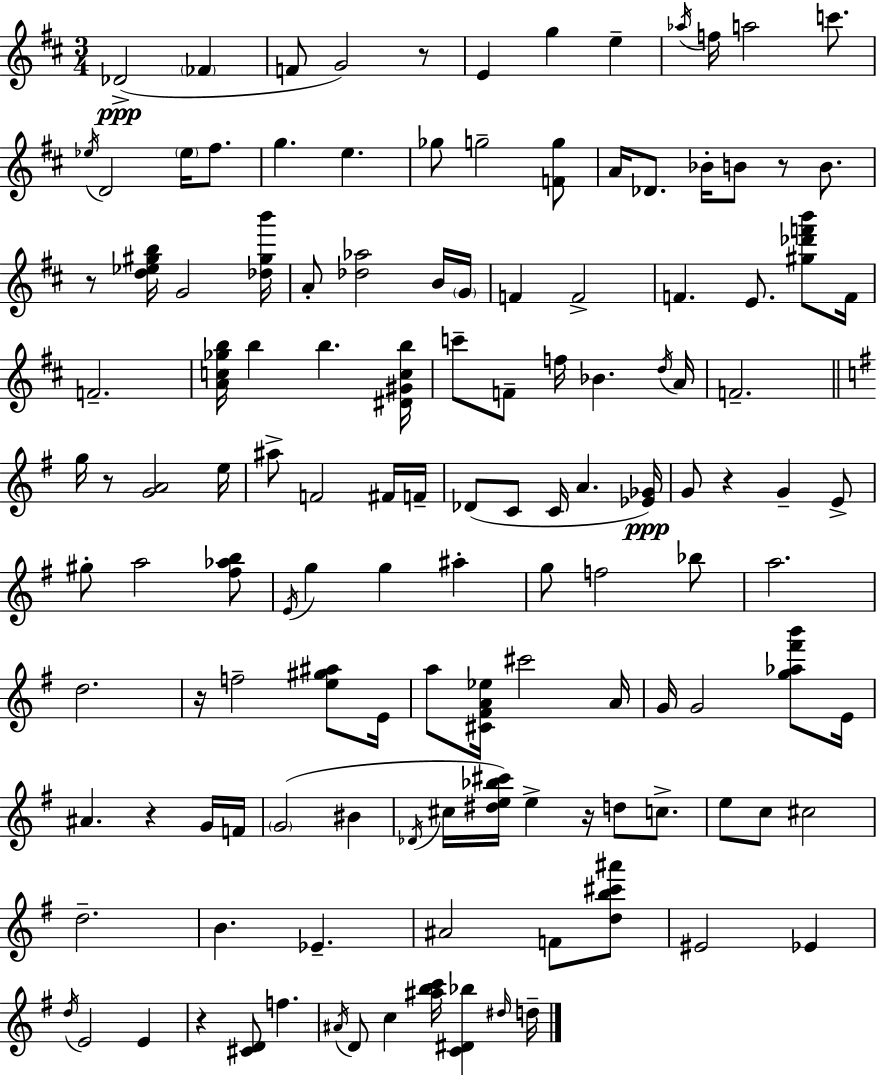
Db4/h Fb4/q F4/e G4/h R/e E4/q G5/q E5/q {Ab5/s} F5/s A5/h C6/e. {Eb5/s} D4/h Eb5/s F#5/e. G5/q. E5/q. Gb5/e G5/h [F4,G5]/e A4/s Db4/e. Bb4/s B4/e R/e B4/e. R/e [D5,Eb5,G#5,B5]/s G4/h [Db5,G#5,B6]/s A4/e [Db5,Ab5]/h B4/s G4/s F4/q F4/h F4/q. E4/e. [G#5,Db6,F6,B6]/e F4/s F4/h. [A4,C5,Gb5,B5]/s B5/q B5/q. [D#4,G#4,C5,B5]/s C6/e F4/e F5/s Bb4/q. {D5/s} A4/s F4/h. G5/s R/e [G4,A4]/h E5/s A#5/e F4/h F#4/s F4/s Db4/e C4/e C4/s A4/q. [Eb4,Gb4]/s G4/e R/q G4/q E4/e G#5/e A5/h [F#5,Ab5,B5]/e {E4/s} G5/q G5/q A#5/q G5/e F5/h Bb5/e A5/h. D5/h. R/s F5/h [E5,G#5,A#5]/e E4/s A5/e [C#4,F#4,A4,Eb5]/s C#6/h A4/s G4/s G4/h [G5,Ab5,F#6,B6]/e E4/s A#4/q. R/q G4/s F4/s G4/h B#4/q {Db4/s} C#5/s [D#5,E5,Bb5,C#6]/s E5/q R/s D5/e C5/e. E5/e C5/e C#5/h D5/h. B4/q. Eb4/q. A#4/h F4/e [D5,B5,C#6,A#6]/e E#4/h Eb4/q {D5/s} E4/h E4/q R/q [C#4,D4]/e F5/q. {A#4/s} D4/e C5/q [A#5,B5,C6]/s [C4,D#4,Bb5]/q {D#5/s} D5/s